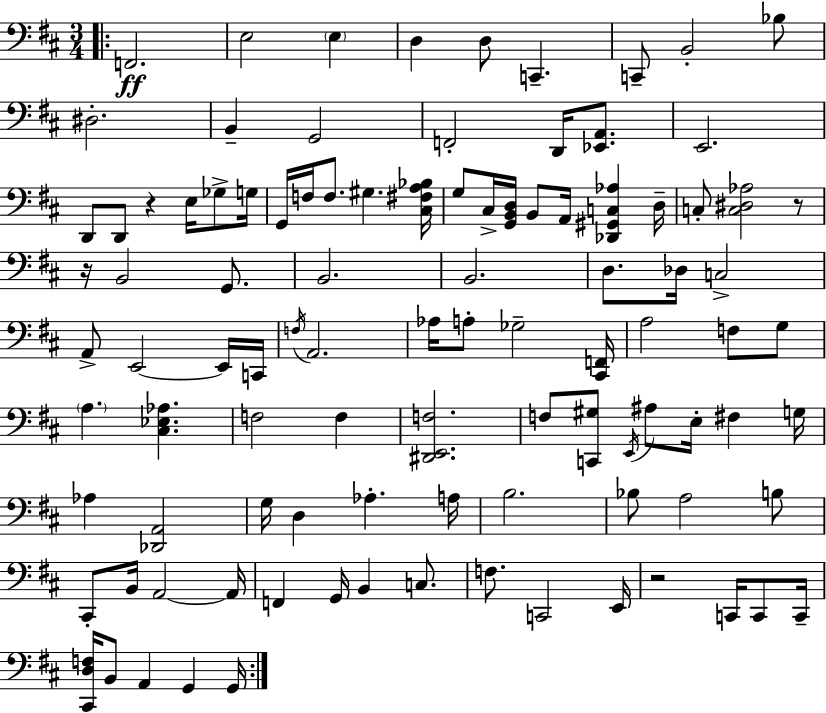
{
  \clef bass
  \numericTimeSignature
  \time 3/4
  \key d \major
  \repeat volta 2 { \bar ".|:" f,2.\ff | e2 \parenthesize e4 | d4 d8 c,4.-- | c,8-- b,2-. bes8 | \break dis2.-. | b,4-- g,2 | f,2-. d,16 <ees, a,>8. | e,2. | \break d,8 d,8 r4 e16 ges8-> g16 | g,16 f16 f8. gis4. <cis fis a bes>16 | g8 cis16-> <g, b, d>16 b,8 a,16 <des, gis, c aes>4 d16-- | c8-. <c dis aes>2 r8 | \break r16 b,2 g,8. | b,2. | b,2. | d8. des16 c2-> | \break a,8-> e,2~ e,16 c,16 | \acciaccatura { f16 } a,2. | aes16 a8-. ges2-- <cis, f,>16 | a2 f8 g8 | \break \parenthesize a4. <cis ees aes>4. | f2 f4 | <dis, e, f>2. | f8 <c, gis>8 \acciaccatura { e,16 } ais8 e16-. fis4 g16 | \break aes4 <des, a,>2 | g16 d4 aes4.-. a16 | b2. | bes8 a2 b8 | \break cis,8-. b,16 a,2~ a,16 | f,4 g,16 b,4 c8. | f8. c,2 e,16 | r2 c,16 c,8 c,16-- | \break <cis, d f>16 b,8 a,4 g,4 g,16 | }
}